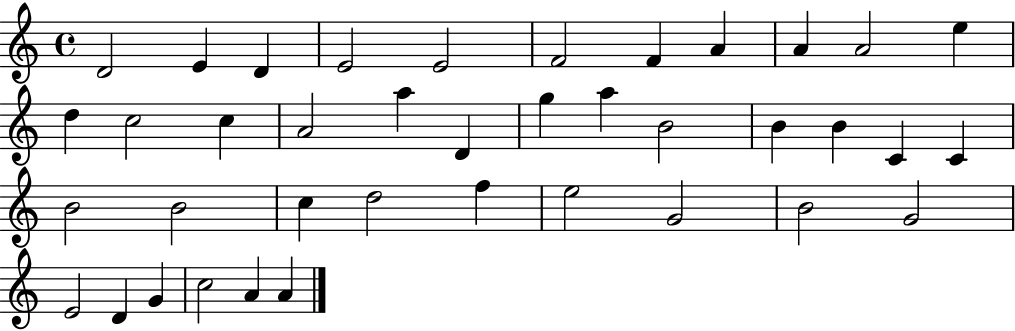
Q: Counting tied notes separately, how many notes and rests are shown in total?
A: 39